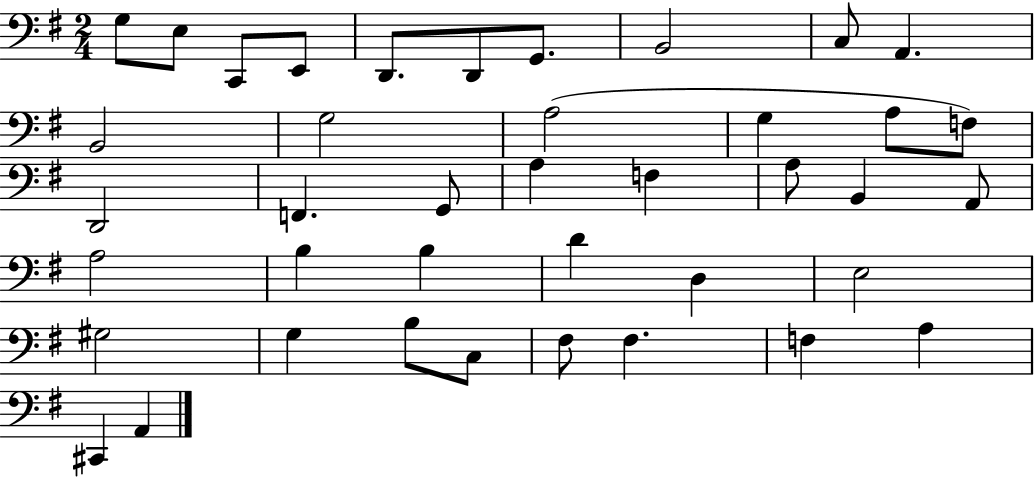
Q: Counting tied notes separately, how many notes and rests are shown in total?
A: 40